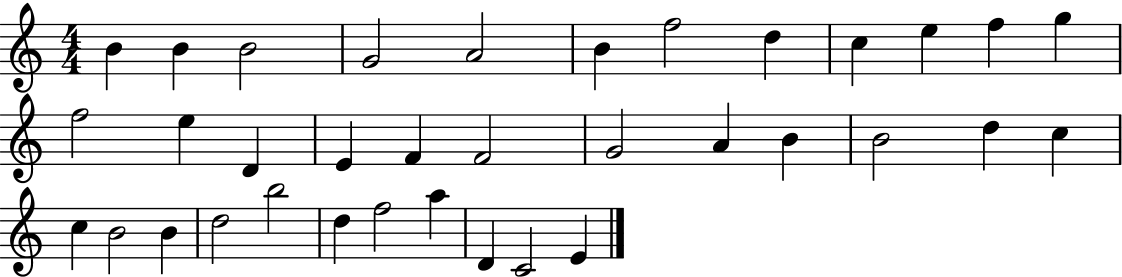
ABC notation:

X:1
T:
M:4/4
L:1/8
K:C
B2 B2 B4 | G4 A4 | B2 f4 d2 | c2 e2 f2 g2 |
f4 e2 D2 | E2 F2 F4 | G4 A2 B2 | B4 d2 c2 |
c2 B4 B2 | d4 b4 | d2 f4 a2 | D2 C4 E2 |]